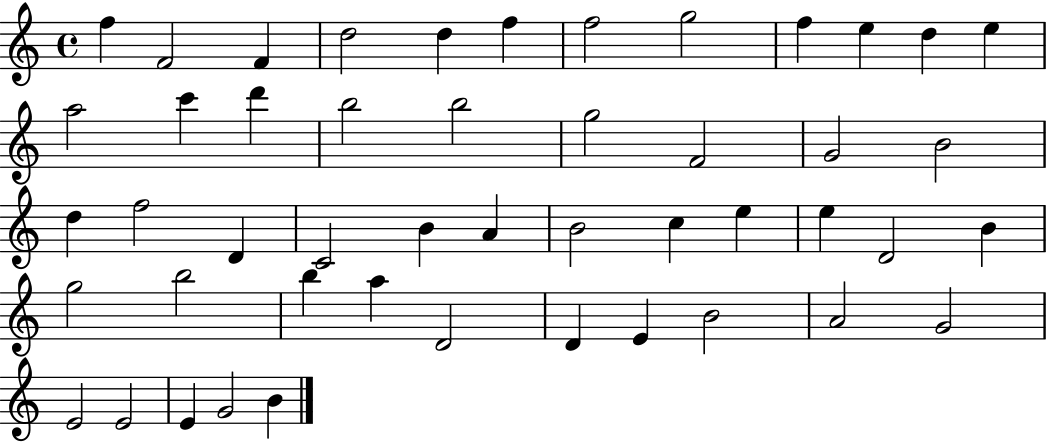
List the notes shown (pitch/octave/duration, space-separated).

F5/q F4/h F4/q D5/h D5/q F5/q F5/h G5/h F5/q E5/q D5/q E5/q A5/h C6/q D6/q B5/h B5/h G5/h F4/h G4/h B4/h D5/q F5/h D4/q C4/h B4/q A4/q B4/h C5/q E5/q E5/q D4/h B4/q G5/h B5/h B5/q A5/q D4/h D4/q E4/q B4/h A4/h G4/h E4/h E4/h E4/q G4/h B4/q